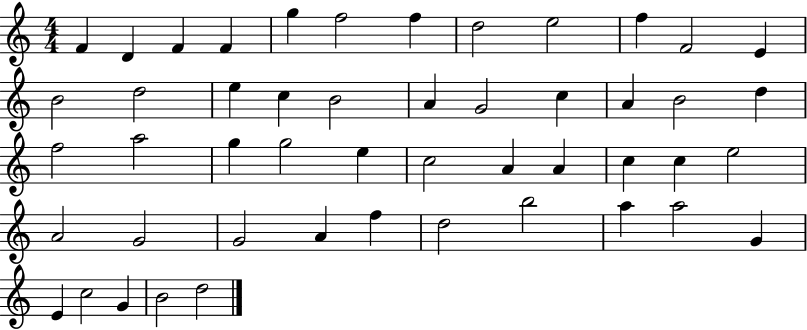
X:1
T:
M:4/4
L:1/8
K:C
F2 D2 F2 F2 | g2 f4 f2 | d4 e4 | f2 F4 E2 |
B4 d4 | e2 c2 B4 | A2 G4 c2 | A2 B4 d2 |
f4 a4 | g2 g4 e2 | c4 A2 A2 | c2 c2 e4 |
A4 G4 | G4 A2 f2 | d4 b4 | a2 a4 G2 |
E2 c4 G2 | B4 d4 |]